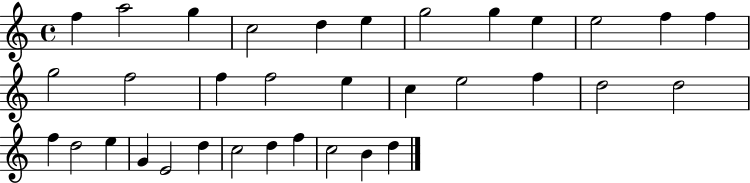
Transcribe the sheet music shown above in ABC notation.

X:1
T:
M:C
L:1/8
K:C
f2 a4 g2 | c4 d2 e2 | g4 g2 e2 | e4 f2 f2 |
g4 f4 | f2 f4 e2 | c2 e4 f2 | d4 d4 |
f2 d4 e2 | G2 E4 d2 | c4 d2 f2 | c4 B2 d2 |]